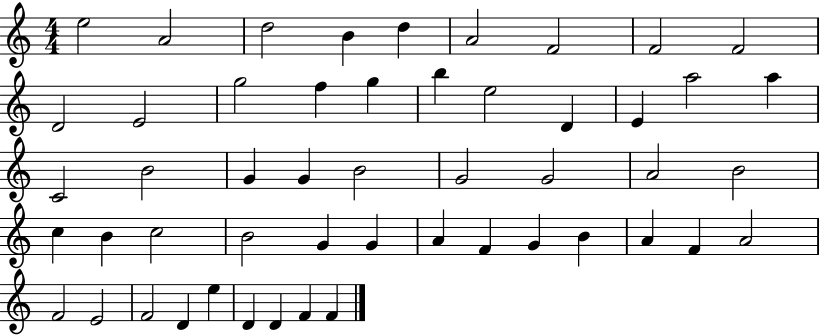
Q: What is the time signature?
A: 4/4